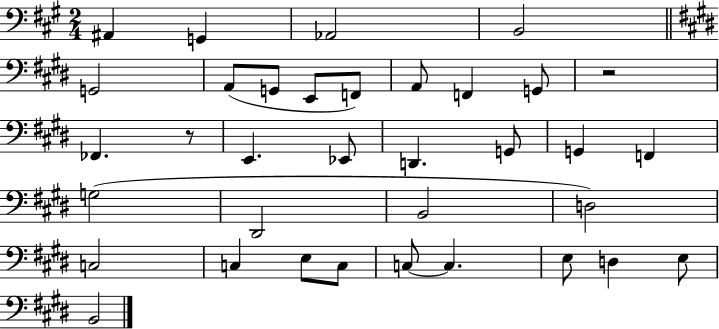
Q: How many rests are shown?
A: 2